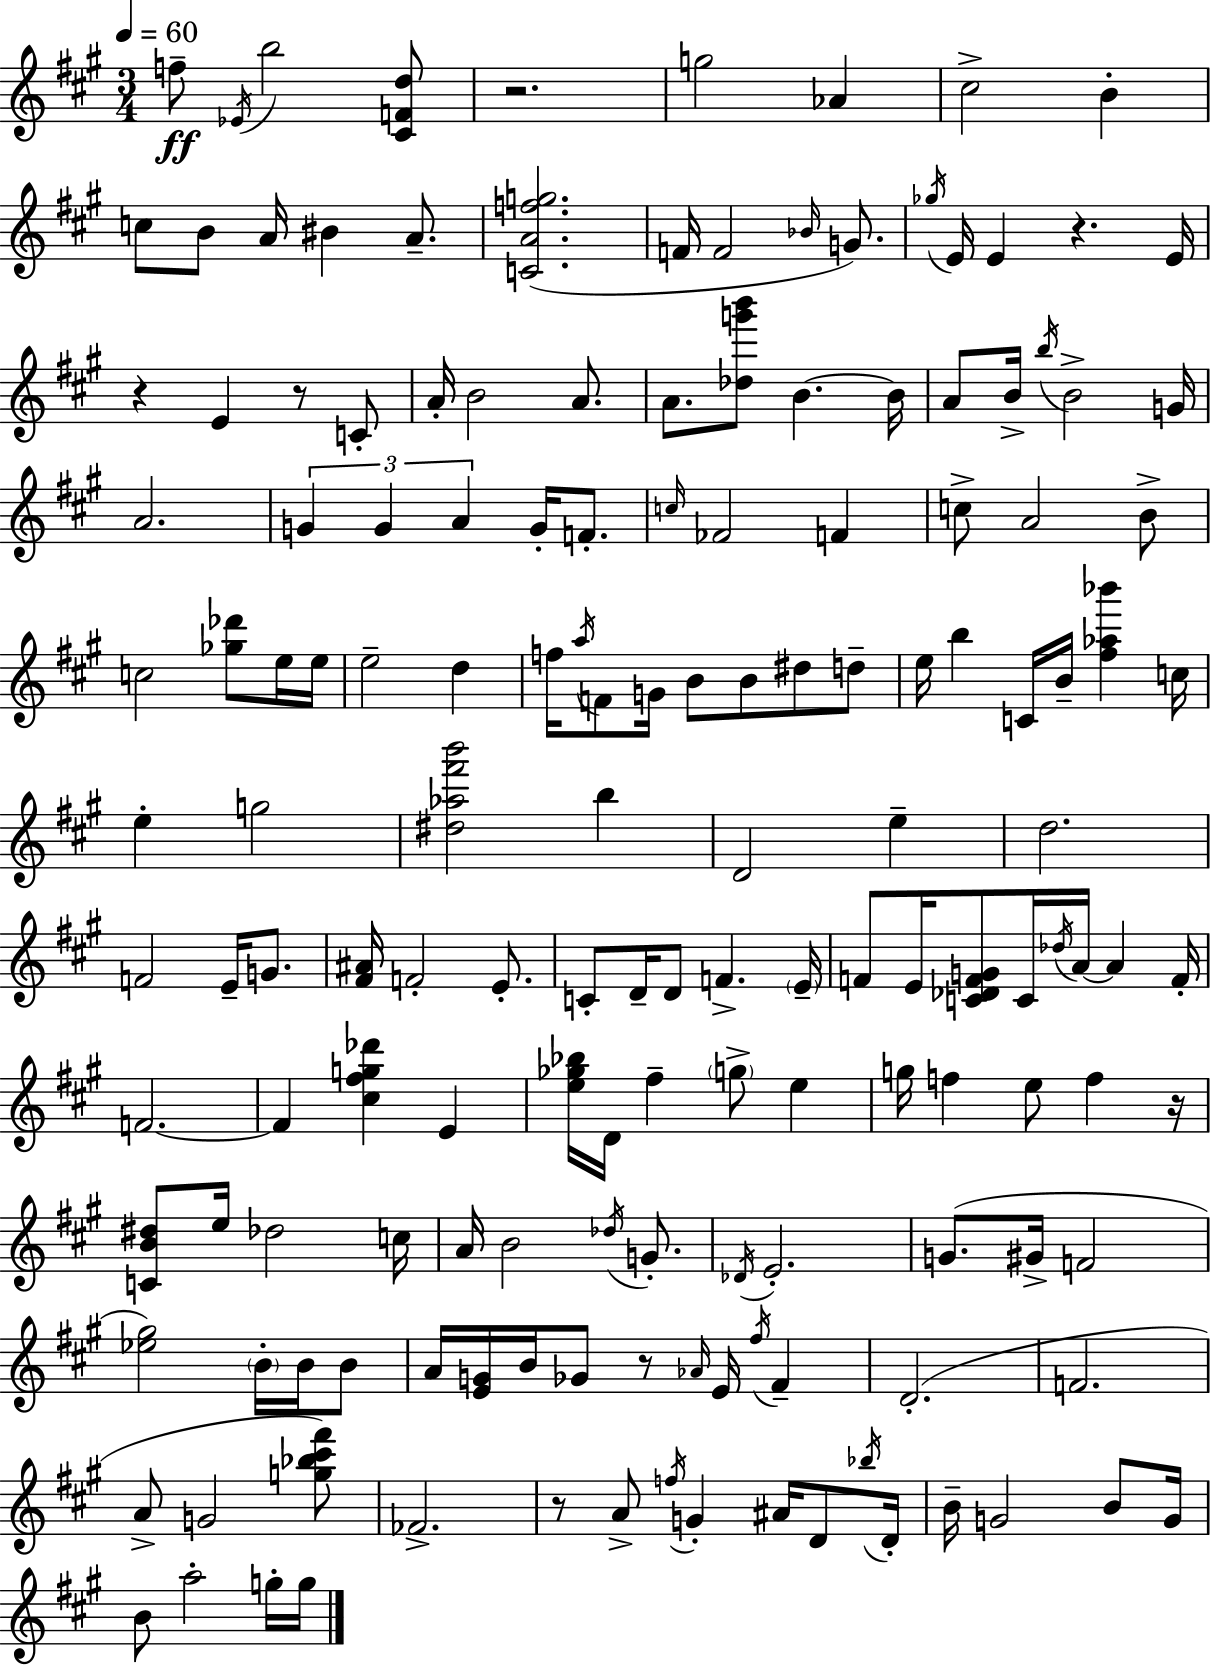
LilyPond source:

{
  \clef treble
  \numericTimeSignature
  \time 3/4
  \key a \major
  \tempo 4 = 60
  f''8--\ff \acciaccatura { ees'16 } b''2 <cis' f' d''>8 | r2. | g''2 aes'4 | cis''2-> b'4-. | \break c''8 b'8 a'16 bis'4 a'8.-- | <c' a' f'' g''>2.( | f'16 f'2 \grace { bes'16 } g'8.) | \acciaccatura { ges''16 } e'16 e'4 r4. e'16 | \break r4 e'4 r8 c'8-. | a'16-. b'2 a'8. | a'8. <des'' g''' b'''>8 b'4.~ b'16 | a'8 b'16-> \acciaccatura { b''16 } b'2-> g'16 | \break a'2. | \tuplet 3/2 { g'4 g'4 a'4 } g'16-. f'8.-. | \grace { c''16 } fes'2 f'4 | c''8-> a'2 b'8-> | \break c''2 <ges'' des'''>8 e''16 e''16 | e''2-- d''4 | f''16 \acciaccatura { a''16 } f'8 g'16 b'8 b'8 dis''8 d''8-- | e''16 b''4 c'16 b'16-- <fis'' aes'' bes'''>4 c''16 | \break e''4-. g''2 | <dis'' aes'' fis''' b'''>2 b''4 | d'2 e''4-- | d''2. | \break f'2 e'16-- g'8. | <fis' ais'>16 f'2-. e'8.-. | c'8-. d'16-- d'8 f'4.-> \parenthesize e'16-- | f'8 e'16 <c' des' f' g'>8 c'16 \acciaccatura { des''16 } a'16~ a'4 f'16-. | \break f'2.~ | f'4 <cis'' fis'' g'' des'''>4 e'4 | <e'' ges'' bes''>16 d'16 fis''4-- \parenthesize g''8-> e''4 | g''16 f''4 e''8 f''4 r16 | \break <c' b' dis''>8 e''16 des''2 c''16 | a'16 b'2 \acciaccatura { des''16 } g'8.-. | \acciaccatura { des'16 } e'2.-. | g'8.( gis'16-> f'2 | \break <ees'' gis''>2) \parenthesize b'16-. b'16 b'8 | a'16 <e' g'>16 b'16 ges'8 r8 \grace { aes'16 } e'16 \acciaccatura { fis''16 } fis'4-- | d'2.-.( | f'2. | \break a'8-> g'2 <g'' bes'' cis''' fis'''>8) | fes'2.-> | r8 a'8-> \acciaccatura { f''16 } g'4-. ais'16 d'8 \acciaccatura { bes''16 } d'16-. | b'16-- g'2 b'8 g'16 | \break b'8 a''2-. g''16-. g''16 | \bar "|."
}